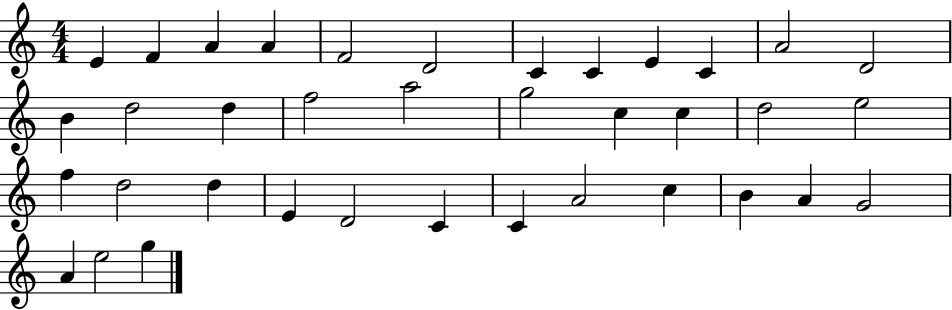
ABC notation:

X:1
T:
M:4/4
L:1/8
K:C
E2 F2 A2 A2 | F4 D4 | C2 C2 E2 C2 | A4 D4 |
B2 d4 d2 | f4 a4 | g4 c2 c2 | d4 e4 |
f2 d4 d2 | E2 D4 C2 | C2 A4 c2 | B2 A2 G4 |
A2 e4 g2 |]